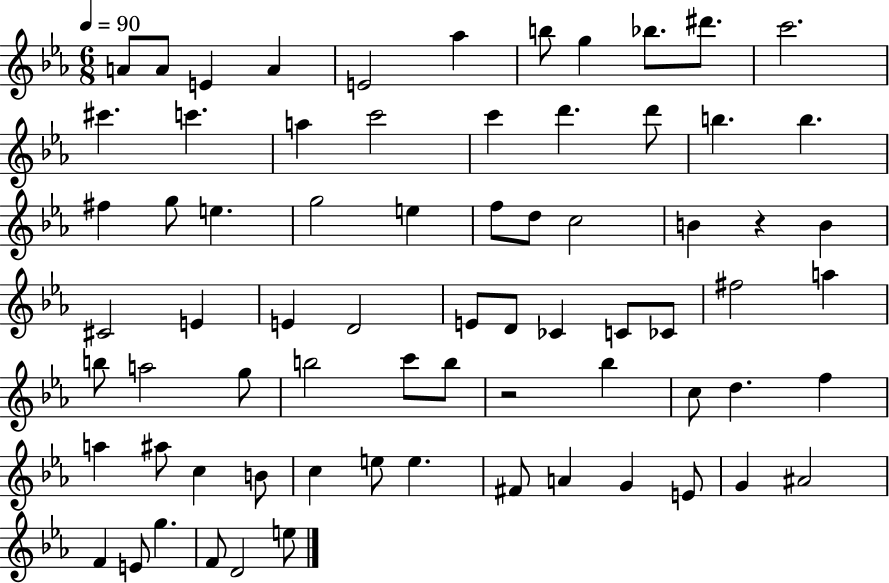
{
  \clef treble
  \numericTimeSignature
  \time 6/8
  \key ees \major
  \tempo 4 = 90
  a'8 a'8 e'4 a'4 | e'2 aes''4 | b''8 g''4 bes''8. dis'''8. | c'''2. | \break cis'''4. c'''4. | a''4 c'''2 | c'''4 d'''4. d'''8 | b''4. b''4. | \break fis''4 g''8 e''4. | g''2 e''4 | f''8 d''8 c''2 | b'4 r4 b'4 | \break cis'2 e'4 | e'4 d'2 | e'8 d'8 ces'4 c'8 ces'8 | fis''2 a''4 | \break b''8 a''2 g''8 | b''2 c'''8 b''8 | r2 bes''4 | c''8 d''4. f''4 | \break a''4 ais''8 c''4 b'8 | c''4 e''8 e''4. | fis'8 a'4 g'4 e'8 | g'4 ais'2 | \break f'4 e'8 g''4. | f'8 d'2 e''8 | \bar "|."
}